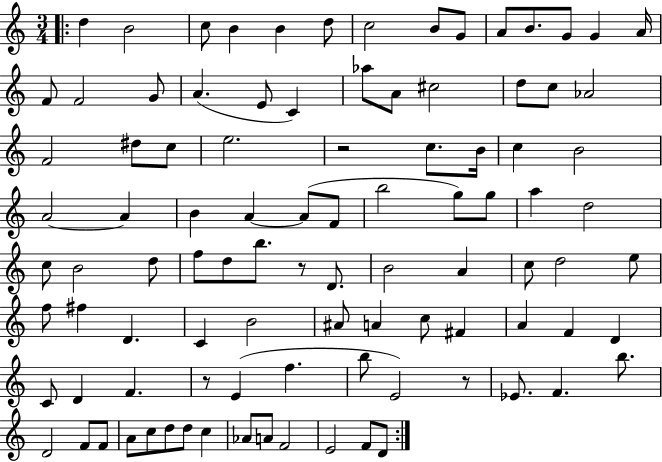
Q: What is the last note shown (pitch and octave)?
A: D4